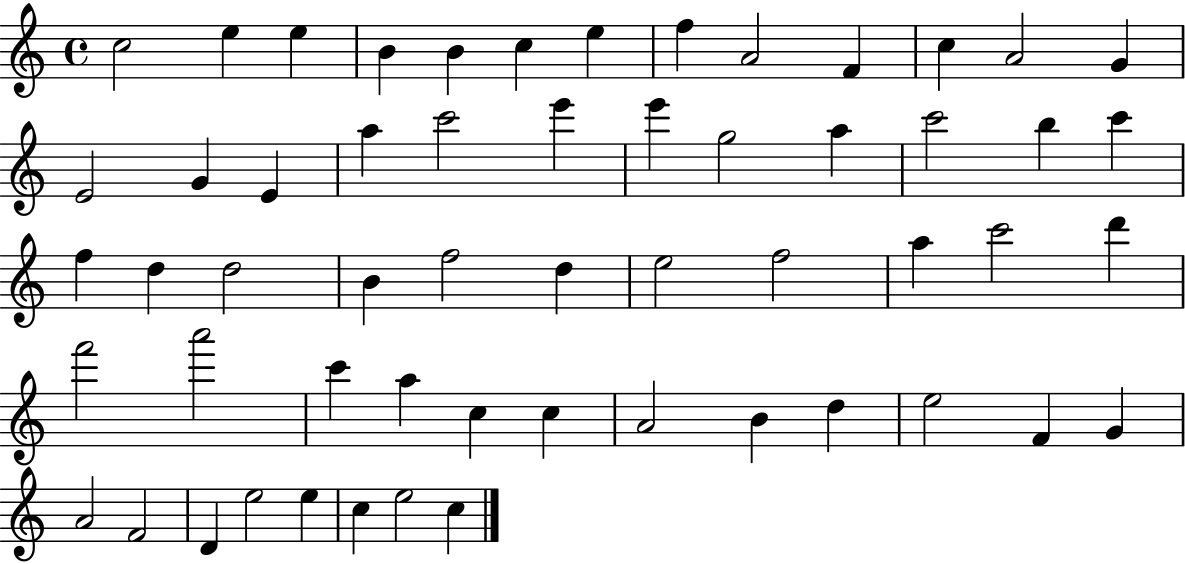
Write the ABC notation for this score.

X:1
T:
M:C
L:1/8
K:C
c4 e2 e2 | B2 B2 c2 e2 | f2 A4 F2 | c2 A4 G2 |
E4 G2 E2 | a2 c'4 e'2 | e'2 g4 a2 | c'4 b2 c'2 |
f2 d2 d4 | B2 f4 d2 | e4 f4 | a2 c'4 d'2 |
f'4 a'4 | c'2 a2 c2 c2 | A4 B2 d2 | e4 F2 G2 |
A4 F4 | D2 e4 e2 | c2 e4 c2 |]